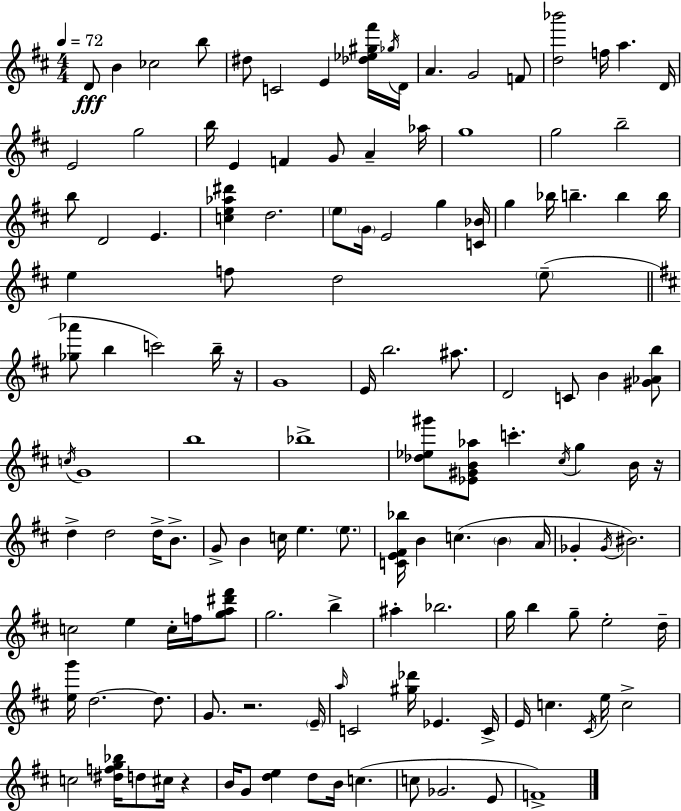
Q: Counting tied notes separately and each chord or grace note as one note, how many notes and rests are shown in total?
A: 133